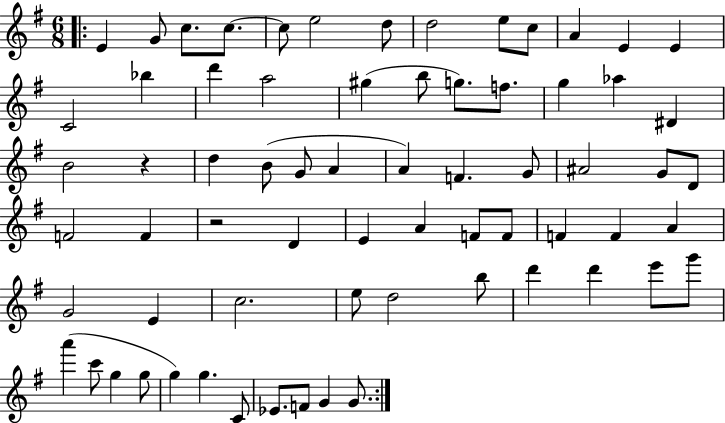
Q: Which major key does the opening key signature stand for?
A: G major